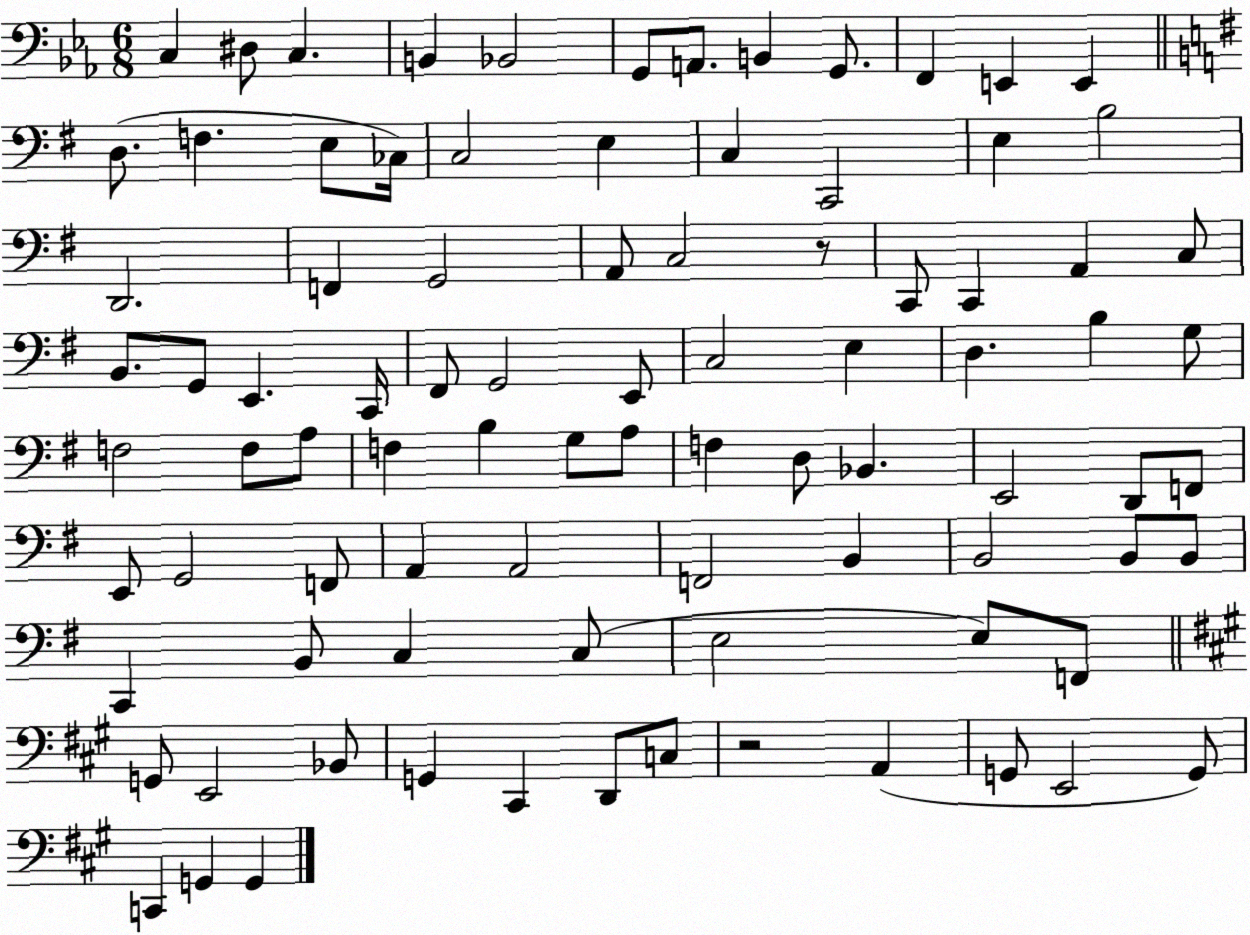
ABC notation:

X:1
T:
M:6/8
L:1/8
K:Eb clef=bass
C,2 ^D, C,3 | =B,,2 _B,,4 | G,, =A,,3/2 =B,,2 G,,3/2 | F,,2 =E,,2 =E,,2 ||
K:Em clef=bass
(D,3/2 =F,3 E, _C,/2) | C,4 E,2 | C,2 C,,4 | E,2 B,4 |
D,,6 | =F,,2 G,,4 | A,, C,4 z | C,, C,,2 A,,2 C, |
B,,3/2 G,, E,,3 C,,/2 | F,, G,,4 E,, | C,4 E,2 | D,3 B,2 G, |
=F,4 =F, A, | =F,2 B,2 G, A, | =F,2 D, _B,,3 | E,,4 D,, =F,, |
E,, G,,4 =F,, | A,,2 A,,4 | =F,,4 B,,2 | B,,4 B,, B,, |
C,,2 B,, C,2 (C, | E,4 E,) =F,, ||
K:A clef=bass
=G,, E,,4 _B,, | =G,,2 C,,2 D,, =C, | z4 (A,,2 | =G,, E,,4 =G,,) |
=C,,2 =G,,2 =G,,2 |]